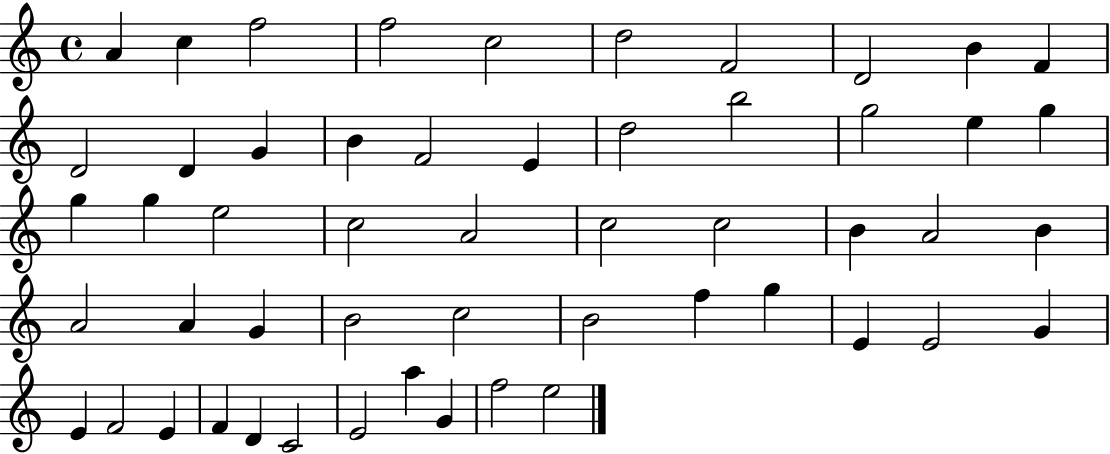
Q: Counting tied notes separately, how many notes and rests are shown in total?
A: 53